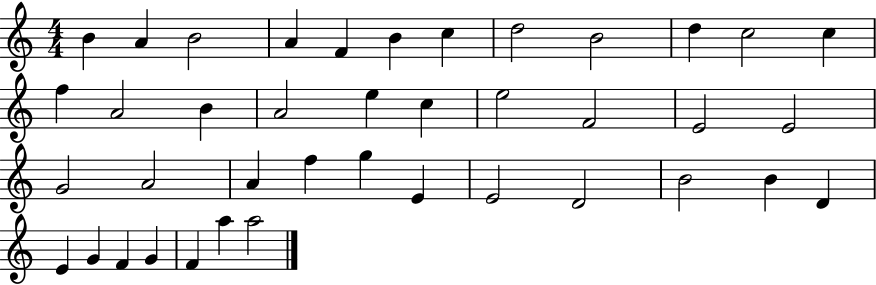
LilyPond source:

{
  \clef treble
  \numericTimeSignature
  \time 4/4
  \key c \major
  b'4 a'4 b'2 | a'4 f'4 b'4 c''4 | d''2 b'2 | d''4 c''2 c''4 | \break f''4 a'2 b'4 | a'2 e''4 c''4 | e''2 f'2 | e'2 e'2 | \break g'2 a'2 | a'4 f''4 g''4 e'4 | e'2 d'2 | b'2 b'4 d'4 | \break e'4 g'4 f'4 g'4 | f'4 a''4 a''2 | \bar "|."
}